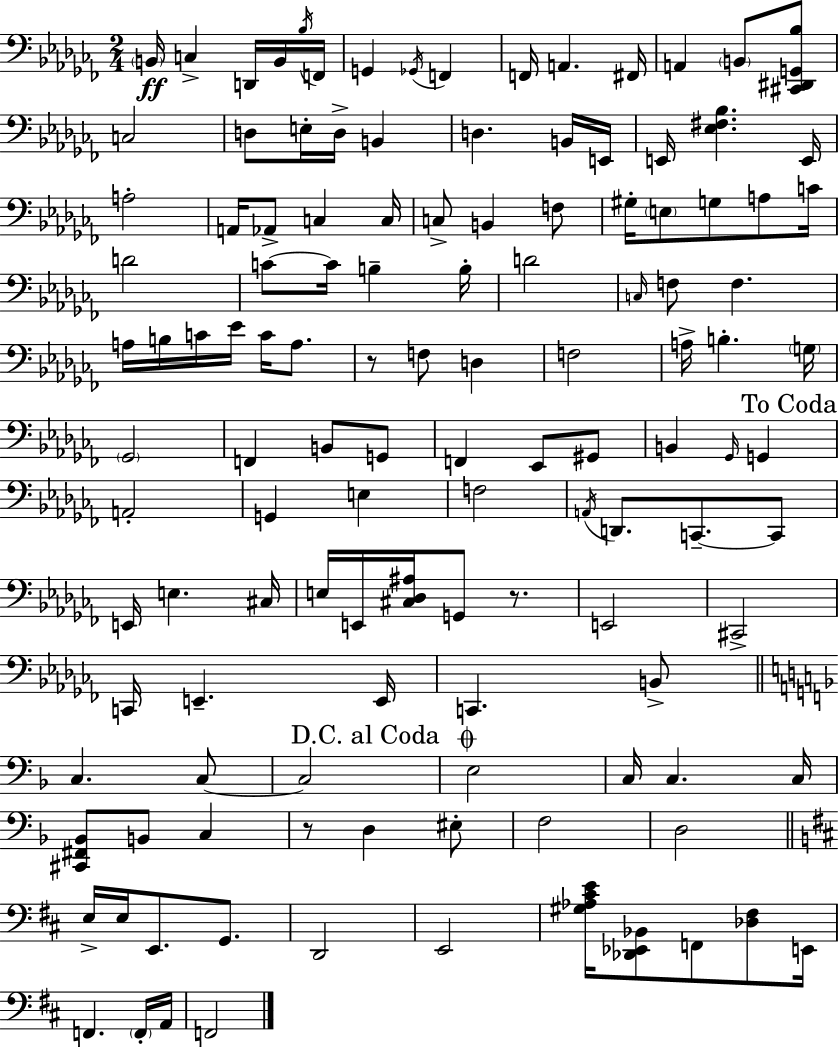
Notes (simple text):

B2/s C3/q D2/s B2/s {Bb3/s} F2/s G2/q {Gb2/s} F2/q F2/s A2/q. F#2/s A2/q B2/e [C#2,D#2,G2,Bb3]/e C3/h D3/e E3/s D3/s B2/q D3/q. B2/s E2/s E2/s [Eb3,F#3,Bb3]/q. E2/s A3/h A2/s Ab2/e C3/q C3/s C3/e B2/q F3/e G#3/s E3/e G3/e A3/e C4/s D4/h C4/e C4/s B3/q B3/s D4/h {C3/s} F3/e F3/q. A3/s B3/s C4/s Eb4/s C4/s A3/e. R/e F3/e D3/q F3/h A3/s B3/q. G3/s Gb2/h F2/q B2/e G2/e F2/q Eb2/e G#2/e B2/q {Gb2/s} G2/q A2/h G2/q E3/q F3/h {A2/s} D2/e. C2/e. C2/e E2/s E3/q. C#3/s E3/s E2/s [C#3,Db3,A#3]/s G2/e R/e. E2/h C#2/h C2/s E2/q. E2/s C2/q. B2/e C3/q. C3/e C3/h E3/h C3/s C3/q. C3/s [C#2,F#2,Bb2]/e B2/e C3/q R/e D3/q E#3/e F3/h D3/h E3/s E3/s E2/e. G2/e. D2/h E2/h [G#3,Ab3,C#4,E4]/s [Db2,Eb2,Bb2]/e F2/e [Db3,F#3]/e E2/s F2/q. F2/s A2/s F2/h